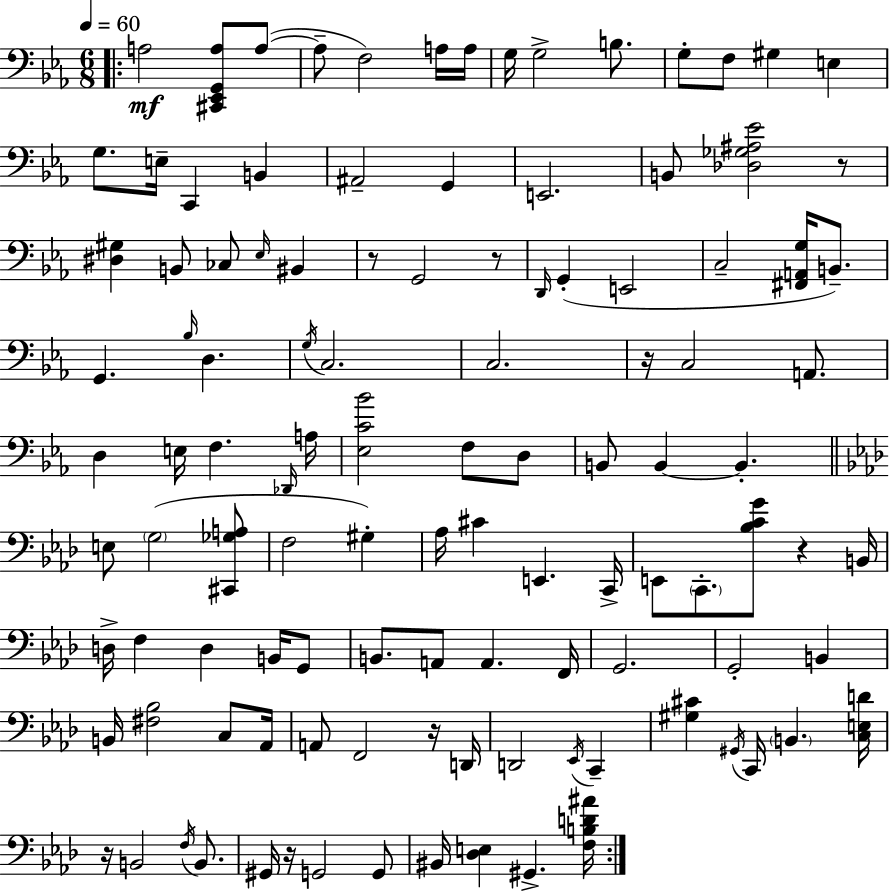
A3/h [C#2,Eb2,G2,A3]/e A3/e A3/e F3/h A3/s A3/s G3/s G3/h B3/e. G3/e F3/e G#3/q E3/q G3/e. E3/s C2/q B2/q A#2/h G2/q E2/h. B2/e [Db3,Gb3,A#3,Eb4]/h R/e [D#3,G#3]/q B2/e Cb3/e {Eb3/s} B#2/q R/e G2/h R/e {D2/s} G2/q E2/h C3/h [F#2,A2,G3]/s B2/e. G2/q. {Bb3/s} D3/q. {G3/s} C3/h. C3/h. R/s C3/h A2/e. D3/q E3/s F3/q. {Db2/s} A3/s [Eb3,C4,Bb4]/h F3/e D3/e B2/e B2/q B2/q. E3/e G3/h [C#2,Gb3,A3]/e F3/h G#3/q Ab3/s C#4/q E2/q. C2/s E2/e C2/e. [Bb3,C4,G4]/e R/q B2/s D3/s F3/q D3/q B2/s G2/e B2/e. A2/e A2/q. F2/s G2/h. G2/h B2/q B2/s [F#3,Bb3]/h C3/e Ab2/s A2/e F2/h R/s D2/s D2/h {Eb2/s} C2/q [G#3,C#4]/q {G#2/s} C2/s B2/q. [C3,E3,D4]/s R/s B2/h {F3/s} B2/e. G#2/s R/s G2/h G2/e B#2/s [Db3,E3]/q G#2/q. [F3,B3,D4,A#4]/s